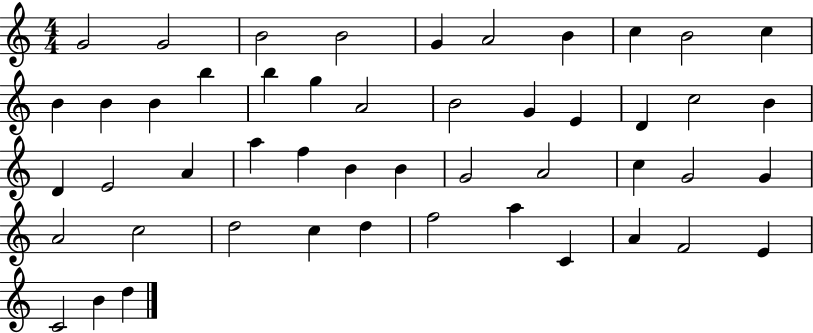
X:1
T:
M:4/4
L:1/8
K:C
G4 G4 | B4 B4 | G2 A4 B2 | c2 B4 c2 |
B2 B2 B2 b2 | b2 g2 A4 | B4 G2 E2 | D2 c4 B2 |
D2 E4 A2 | a2 f2 B2 B2 | G4 A4 | c2 G4 G2 |
A4 c4 | d4 c2 d2 | f4 a2 C2 | A2 F4 E2 |
C4 B2 d2 |]